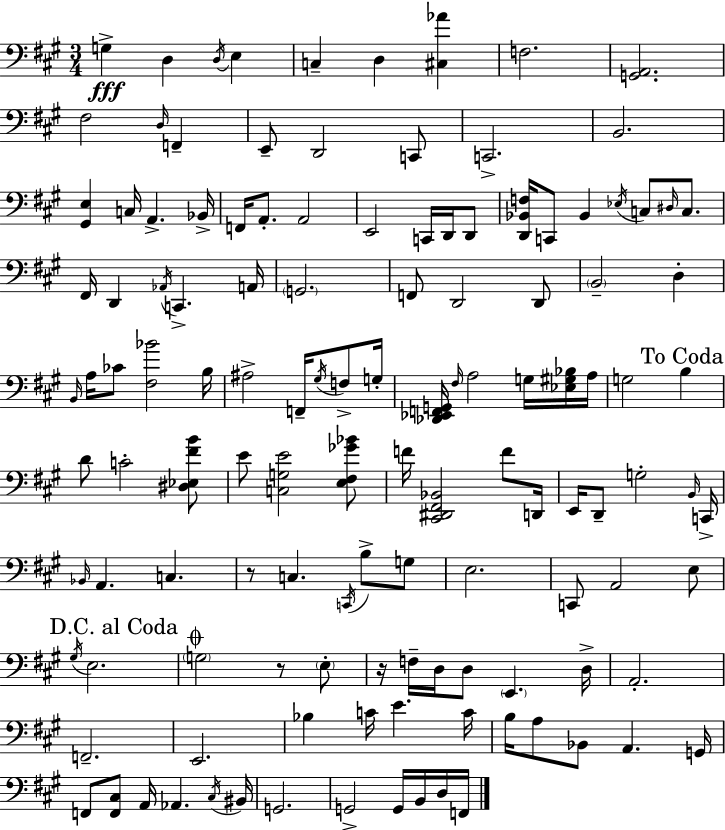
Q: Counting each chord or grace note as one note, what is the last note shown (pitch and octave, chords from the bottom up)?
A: F2